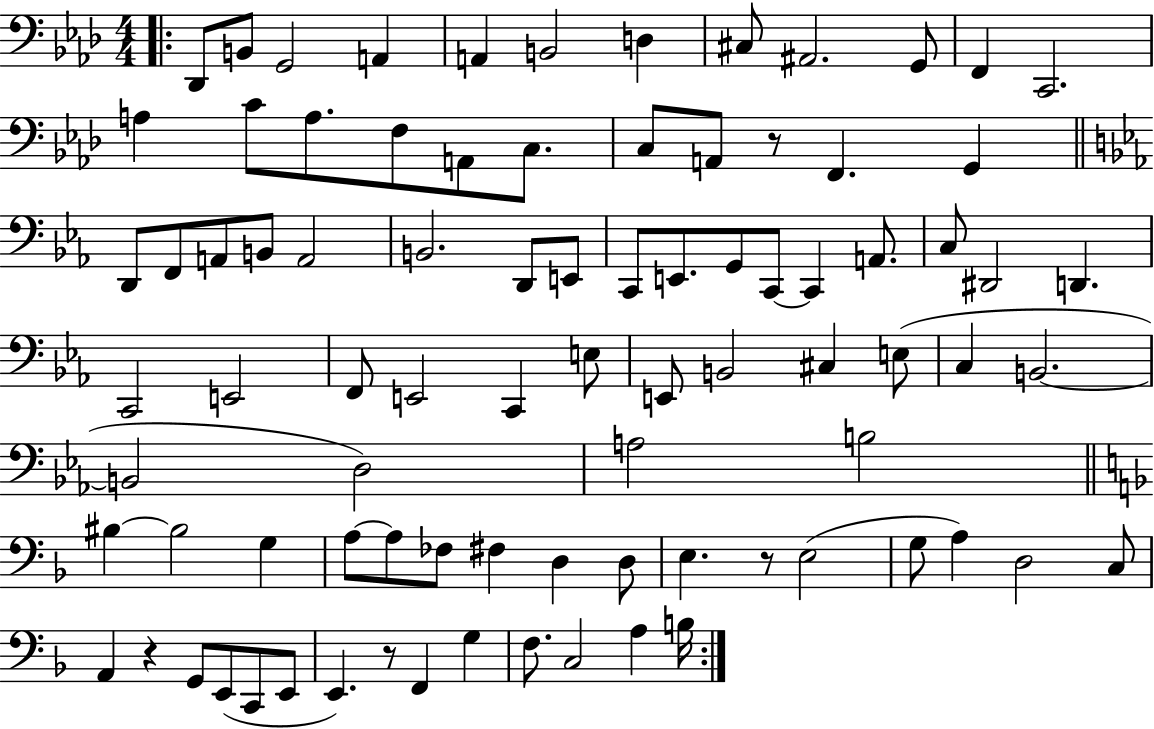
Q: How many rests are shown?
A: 4